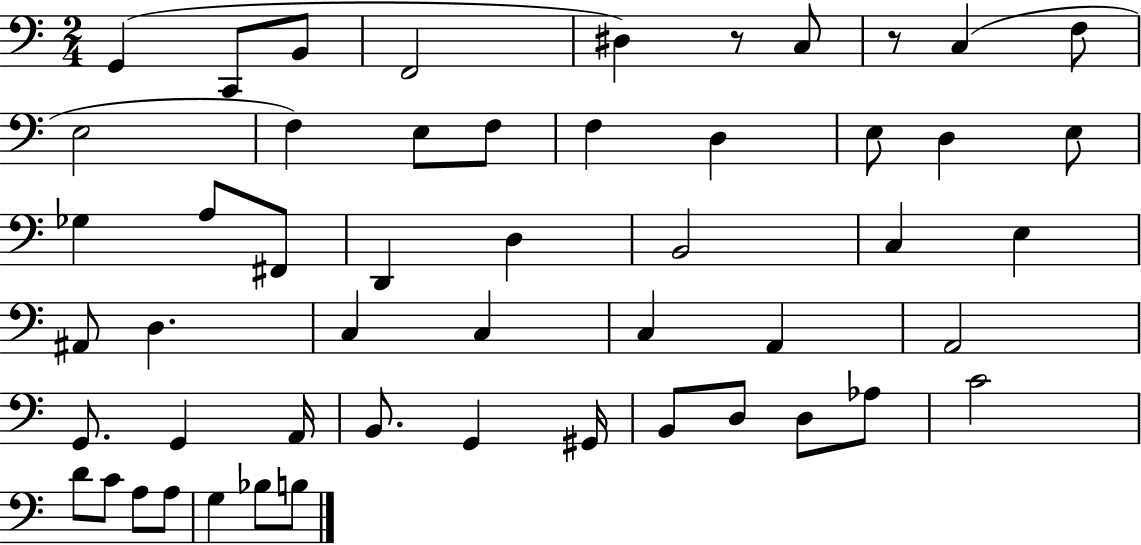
{
  \clef bass
  \numericTimeSignature
  \time 2/4
  \key c \major
  g,4( c,8 b,8 | f,2 | dis4) r8 c8 | r8 c4( f8 | \break e2 | f4) e8 f8 | f4 d4 | e8 d4 e8 | \break ges4 a8 fis,8 | d,4 d4 | b,2 | c4 e4 | \break ais,8 d4. | c4 c4 | c4 a,4 | a,2 | \break g,8. g,4 a,16 | b,8. g,4 gis,16 | b,8 d8 d8 aes8 | c'2 | \break d'8 c'8 a8 a8 | g4 bes8 b8 | \bar "|."
}